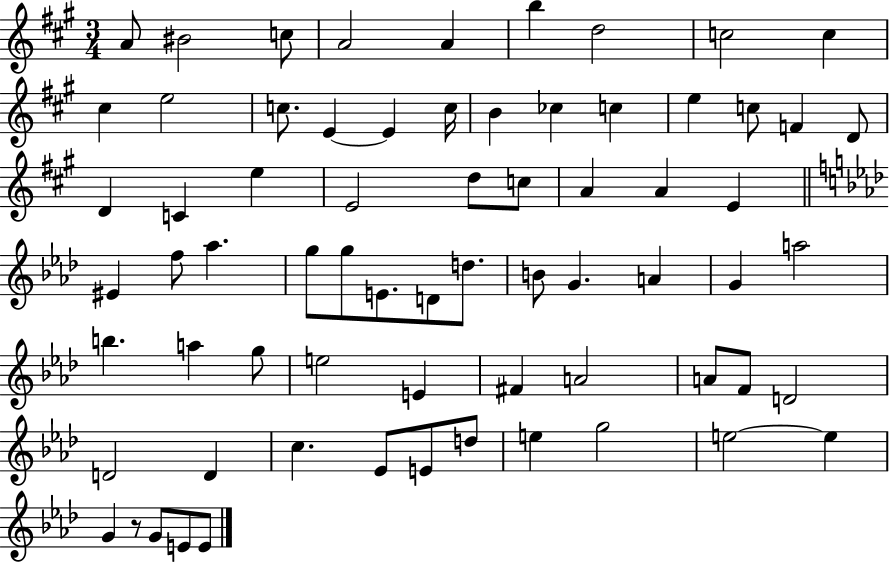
X:1
T:
M:3/4
L:1/8
K:A
A ^B4 =c | A4 A2 | b2 d4 | =c4 =c2 |
c2 e4 | =c3/2 E2- E2 =c/2 | B2 _c2 =c2 | e2 =c =F2 D |
D2 =C2 e2 | E4 d =c | A2 A2 E2 ||
K:Ab
^E2 f a3 | g g =E3/2 =D =d3/2 | =B G3 =A2 | G2 =a4 |
=b3 =a2 g | =e4 =E2 | ^F2 =A4 | =A F =D4 |
=D4 =D2 | c3 E =E =d | =e2 g4 | =e4- =e2 |
G2 z G =E =E |]